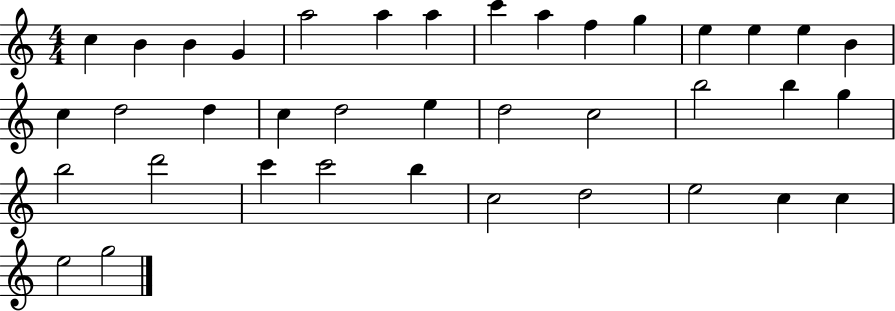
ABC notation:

X:1
T:
M:4/4
L:1/8
K:C
c2 B2 B2 G2 | a4 a2 a2 | c'2 a2 f2 g2 | e2 e2 e2 B2 |
c2 d4 d2 | c2 d4 e2 | d4 c4 | b4 b2 g2 |
b4 d'4 | c'2 c'4 b2 | c4 d4 | e4 c2 c2 |
e4 g4 |]